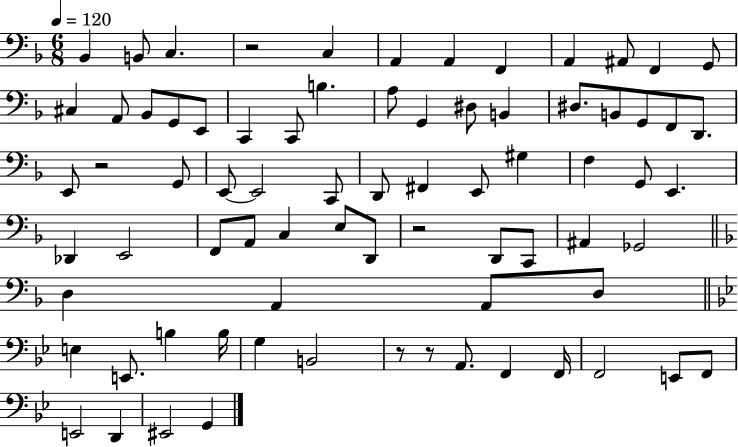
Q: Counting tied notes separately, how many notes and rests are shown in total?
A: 76